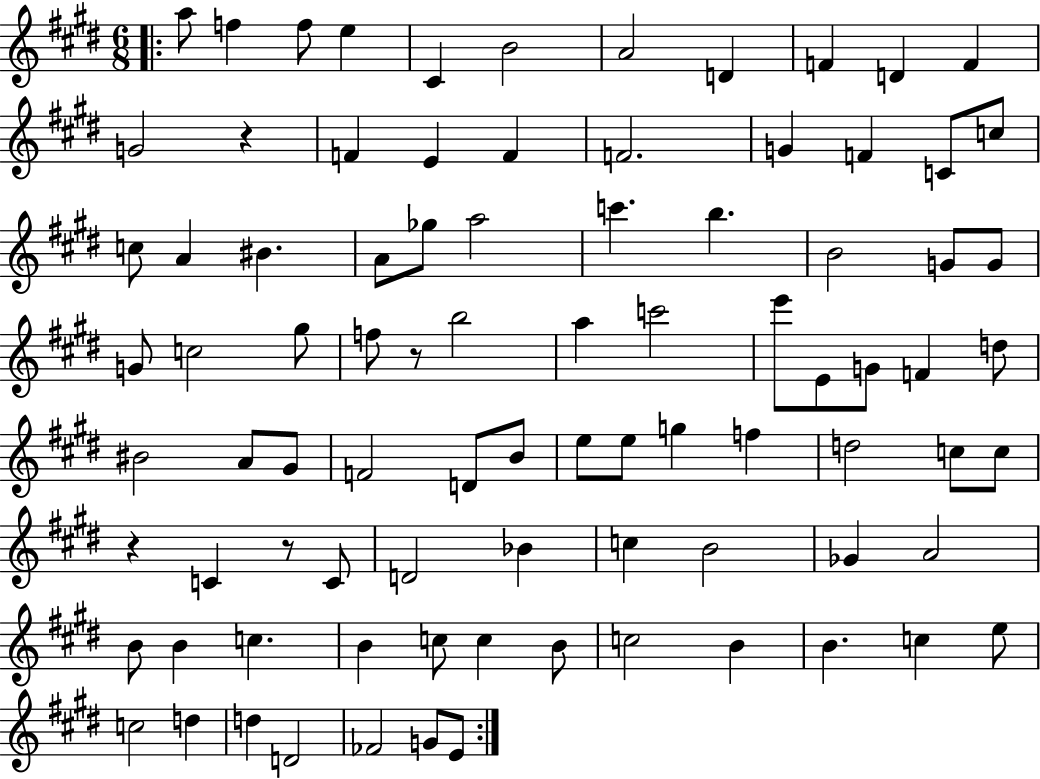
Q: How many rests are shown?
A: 4